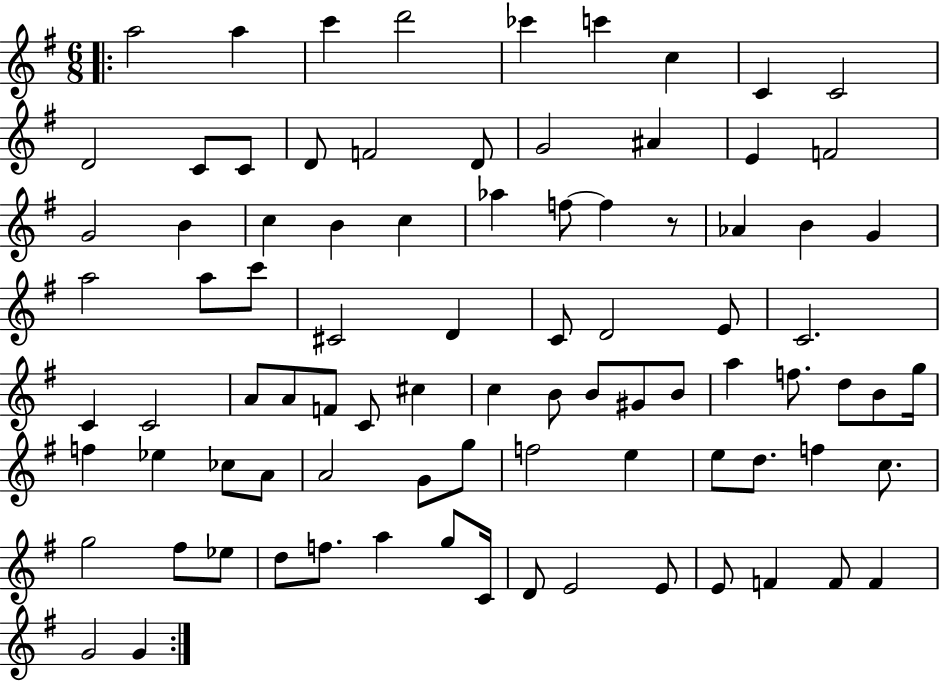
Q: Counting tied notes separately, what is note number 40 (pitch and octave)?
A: C4